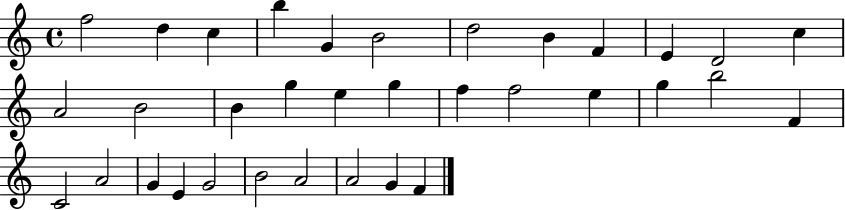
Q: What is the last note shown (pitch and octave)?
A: F4